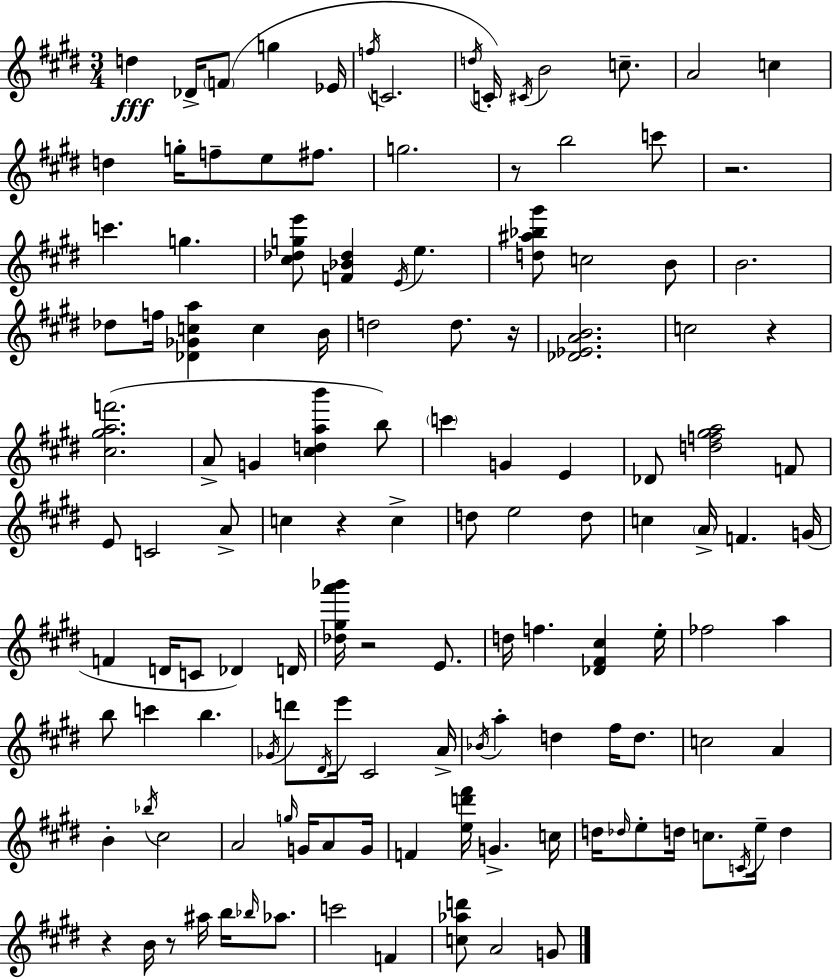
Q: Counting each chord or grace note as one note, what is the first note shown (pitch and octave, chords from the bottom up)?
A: D5